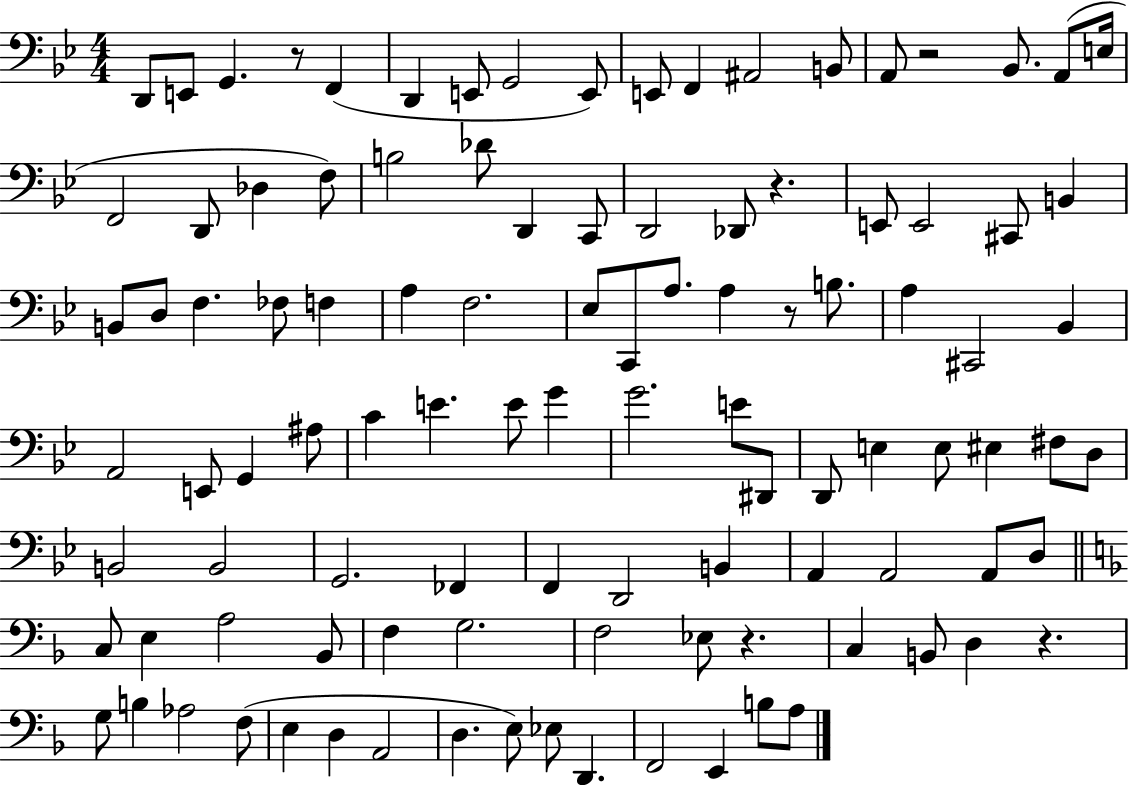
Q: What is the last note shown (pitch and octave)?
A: A3